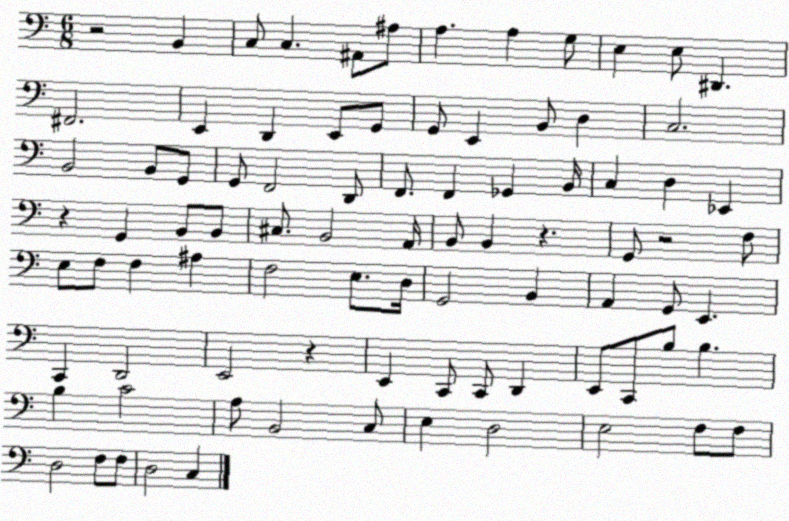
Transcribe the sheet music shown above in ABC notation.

X:1
T:
M:6/8
L:1/8
K:C clef=bass
z4 B,,2 | C, C,3 ^A,, ^A, | A,3 A,2 G, | E,2 E, ^D,,3 |
^F,,6 | E,,2 D,,2 E,, G,, | G,, E,,2 B,, D,2 | C,6 |
B,,4 B,, G,, | G,, F,,4 D,, | F,,3/2 F,,2 _G,,2 B,,/2 | C,2 D,2 _E,,2 |
z2 G,,2 B,, B,, | ^C,3/2 B,,4 A,,/2 | B,, B,,2 z3 | G,, z4 F, |
E, F, F,2 ^A,2 | F,4 E,3/2 D,/2 | G,,4 B,,2 | A,,2 G,, E,,3 |
C,,2 D,,4 | E,,4 z2 | E,,2 C,, C,, D,,2 | E,, C,, B, B,3 |
B,2 C4 | A, B,,4 C, | E,2 D,4 | E,4 F, F, |
D,4 F, F, | D,4 C,2 |]